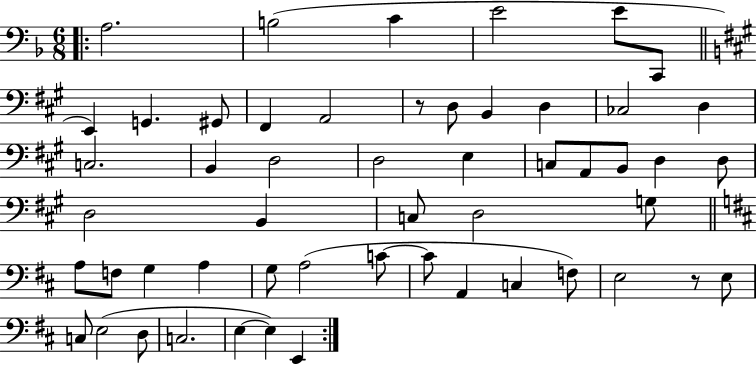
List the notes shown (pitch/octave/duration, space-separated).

A3/h. B3/h C4/q E4/h E4/e C2/e E2/q G2/q. G#2/e F#2/q A2/h R/e D3/e B2/q D3/q Cb3/h D3/q C3/h. B2/q D3/h D3/h E3/q C3/e A2/e B2/e D3/q D3/e D3/h B2/q C3/e D3/h G3/e A3/e F3/e G3/q A3/q G3/e A3/h C4/e C4/e A2/q C3/q F3/e E3/h R/e E3/e C3/e E3/h D3/e C3/h. E3/q E3/q E2/q